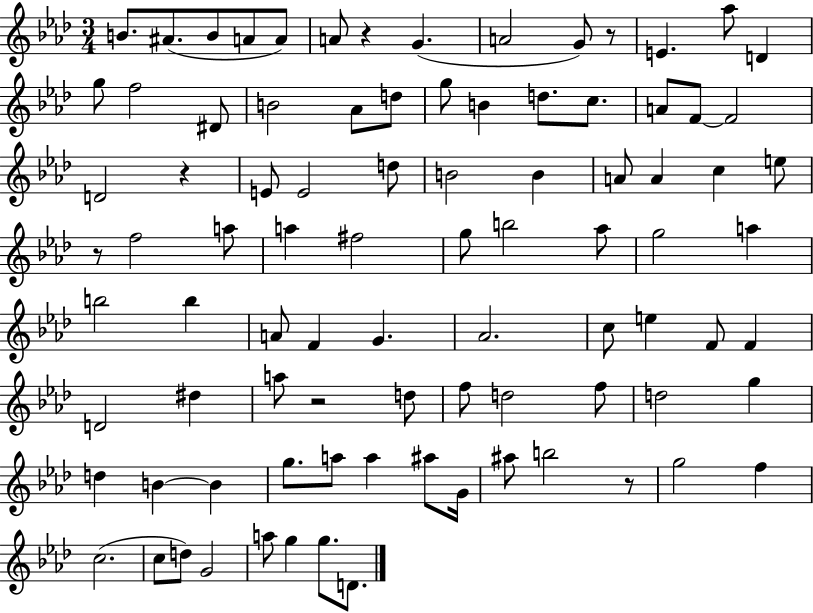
{
  \clef treble
  \numericTimeSignature
  \time 3/4
  \key aes \major
  b'8. ais'8.( b'8 a'8 a'8) | a'8 r4 g'4.( | a'2 g'8) r8 | e'4. aes''8 d'4 | \break g''8 f''2 dis'8 | b'2 aes'8 d''8 | g''8 b'4 d''8. c''8. | a'8 f'8~ f'2 | \break d'2 r4 | e'8 e'2 d''8 | b'2 b'4 | a'8 a'4 c''4 e''8 | \break r8 f''2 a''8 | a''4 fis''2 | g''8 b''2 aes''8 | g''2 a''4 | \break b''2 b''4 | a'8 f'4 g'4. | aes'2. | c''8 e''4 f'8 f'4 | \break d'2 dis''4 | a''8 r2 d''8 | f''8 d''2 f''8 | d''2 g''4 | \break d''4 b'4~ b'4 | g''8. a''8 a''4 ais''8 g'16 | ais''8 b''2 r8 | g''2 f''4 | \break c''2.( | c''8 d''8) g'2 | a''8 g''4 g''8. d'8. | \bar "|."
}